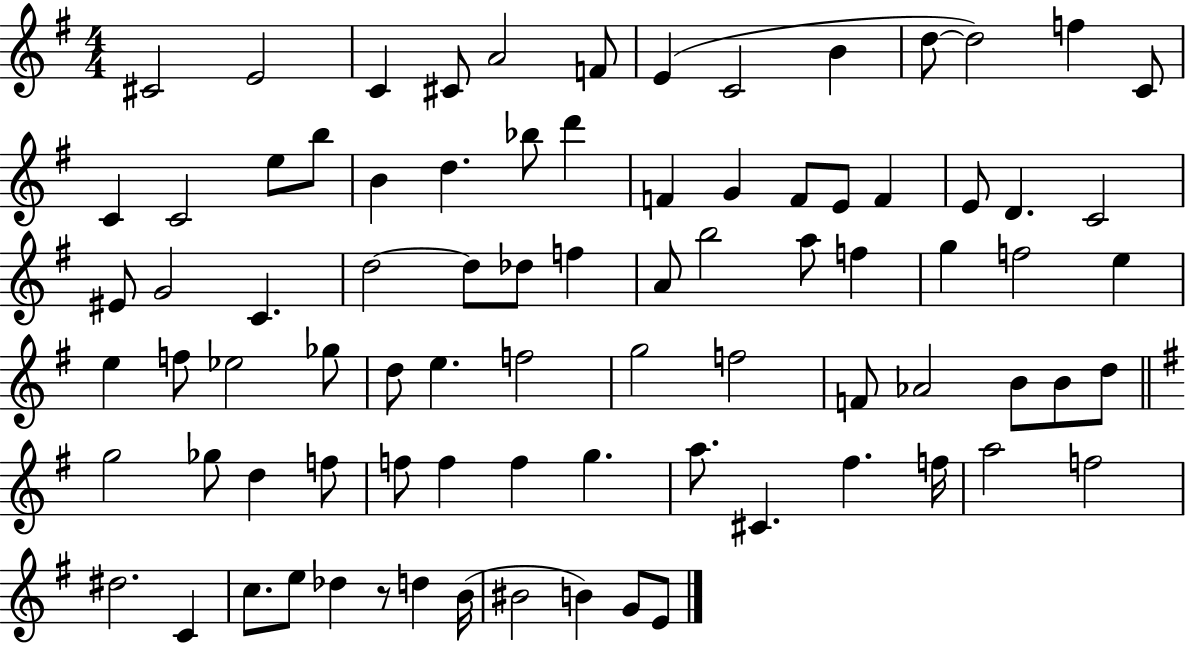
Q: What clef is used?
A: treble